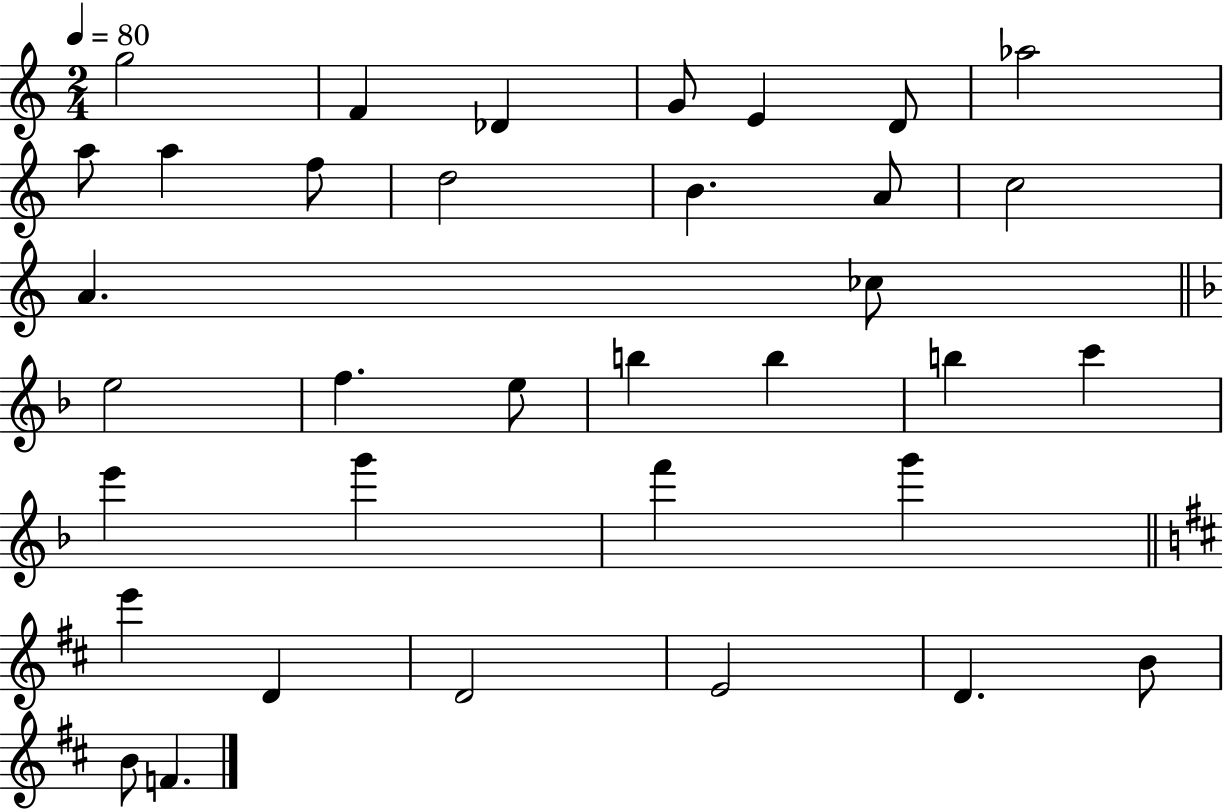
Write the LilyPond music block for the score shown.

{
  \clef treble
  \numericTimeSignature
  \time 2/4
  \key c \major
  \tempo 4 = 80
  g''2 | f'4 des'4 | g'8 e'4 d'8 | aes''2 | \break a''8 a''4 f''8 | d''2 | b'4. a'8 | c''2 | \break a'4. ces''8 | \bar "||" \break \key f \major e''2 | f''4. e''8 | b''4 b''4 | b''4 c'''4 | \break e'''4 g'''4 | f'''4 g'''4 | \bar "||" \break \key d \major e'''4 d'4 | d'2 | e'2 | d'4. b'8 | \break b'8 f'4. | \bar "|."
}